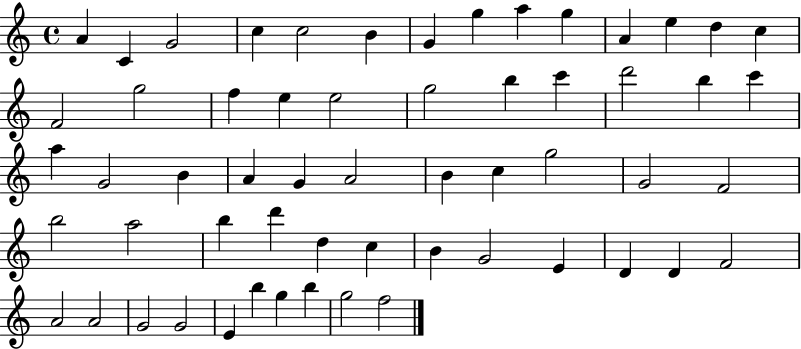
{
  \clef treble
  \time 4/4
  \defaultTimeSignature
  \key c \major
  a'4 c'4 g'2 | c''4 c''2 b'4 | g'4 g''4 a''4 g''4 | a'4 e''4 d''4 c''4 | \break f'2 g''2 | f''4 e''4 e''2 | g''2 b''4 c'''4 | d'''2 b''4 c'''4 | \break a''4 g'2 b'4 | a'4 g'4 a'2 | b'4 c''4 g''2 | g'2 f'2 | \break b''2 a''2 | b''4 d'''4 d''4 c''4 | b'4 g'2 e'4 | d'4 d'4 f'2 | \break a'2 a'2 | g'2 g'2 | e'4 b''4 g''4 b''4 | g''2 f''2 | \break \bar "|."
}